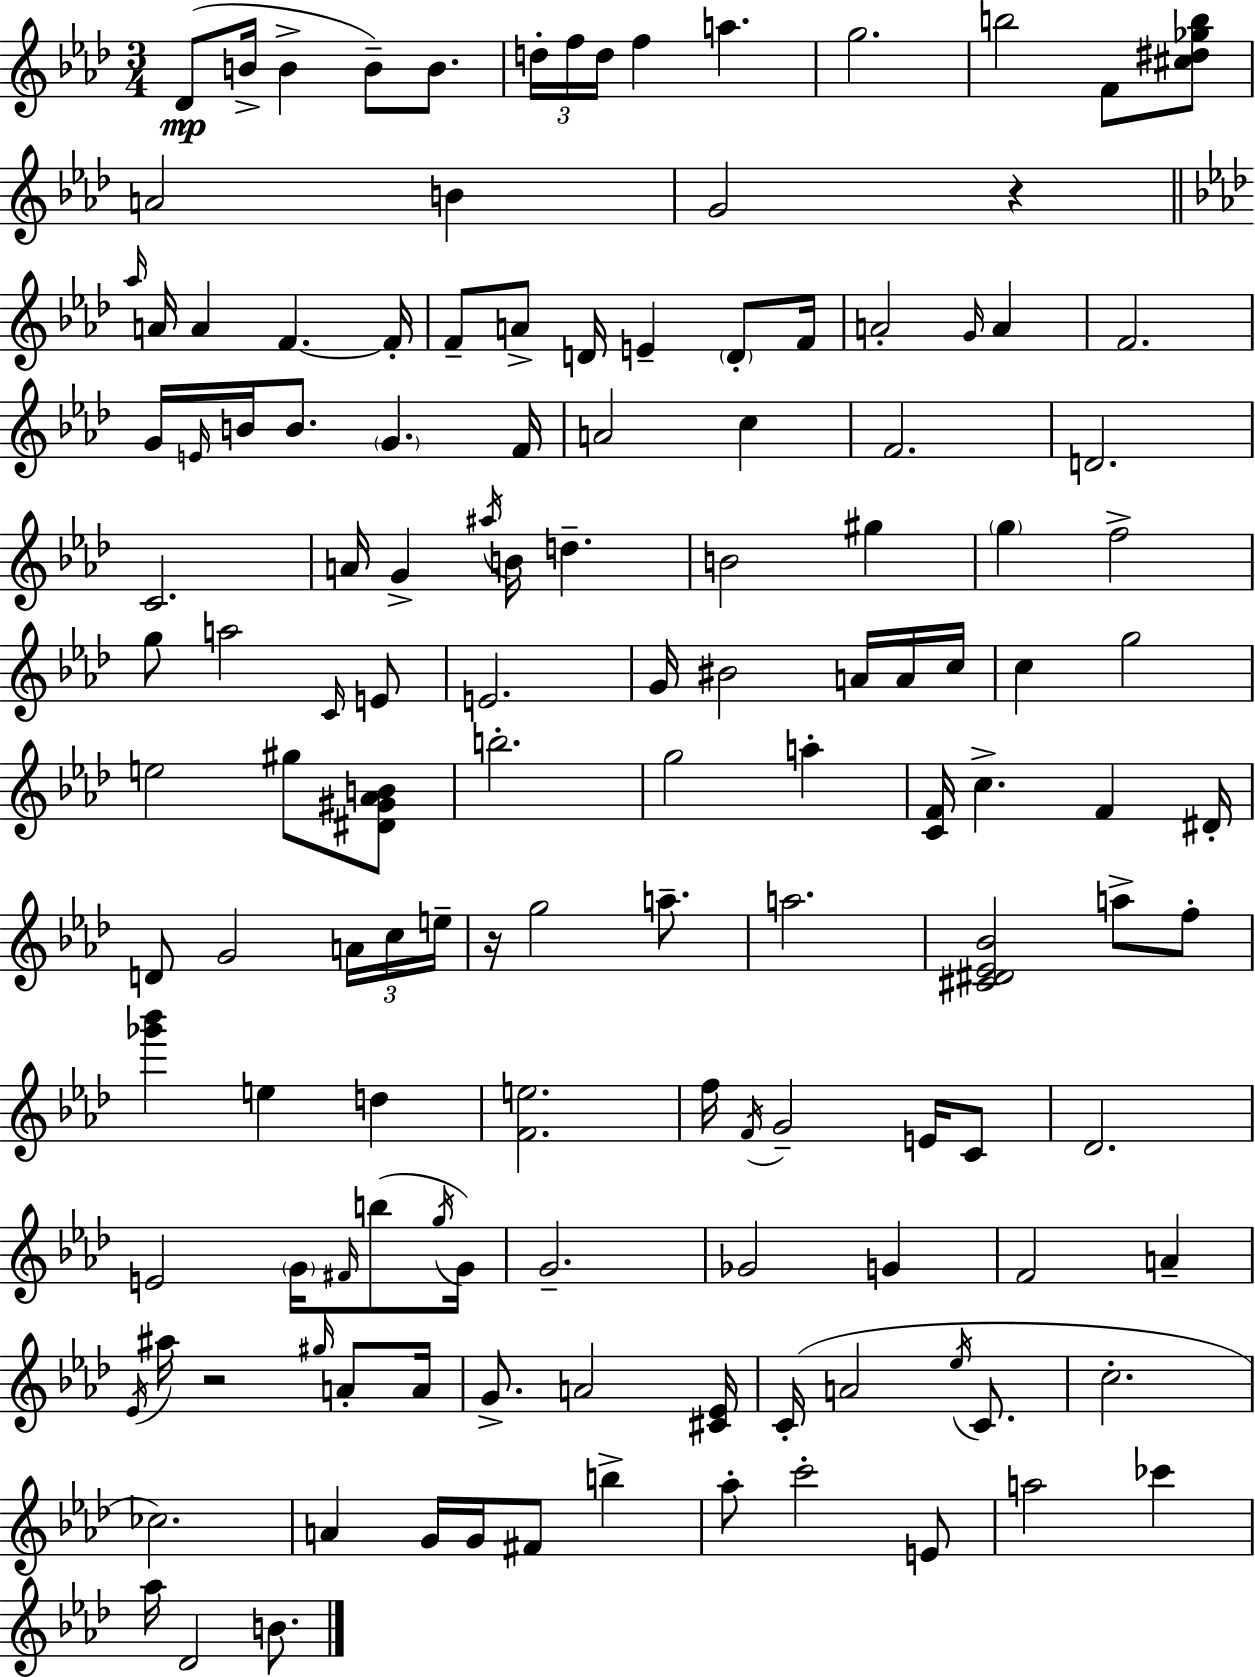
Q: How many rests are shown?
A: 3